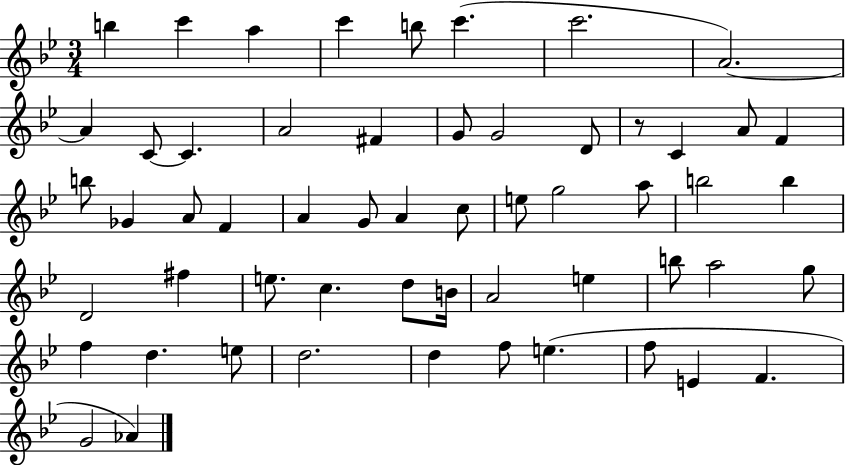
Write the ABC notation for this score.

X:1
T:
M:3/4
L:1/8
K:Bb
=b2 c'2 a2 | c'2 =b (c'3 | c'6 | A6-) |
A2 C- C3 | A4 ^F2 | G G4 D | z C2 A F2 |
=b _G2 A F2 | A2 G A2 c | =e g4 a | =b4 =b2 |
D4 ^f2 | =e3/2 c3 d =B/2 | A4 =e2 | =b a4 g |
f2 d3 =e | d6 | d2 f (=e3 | f =E2 F3 |
G4 _A2) |]